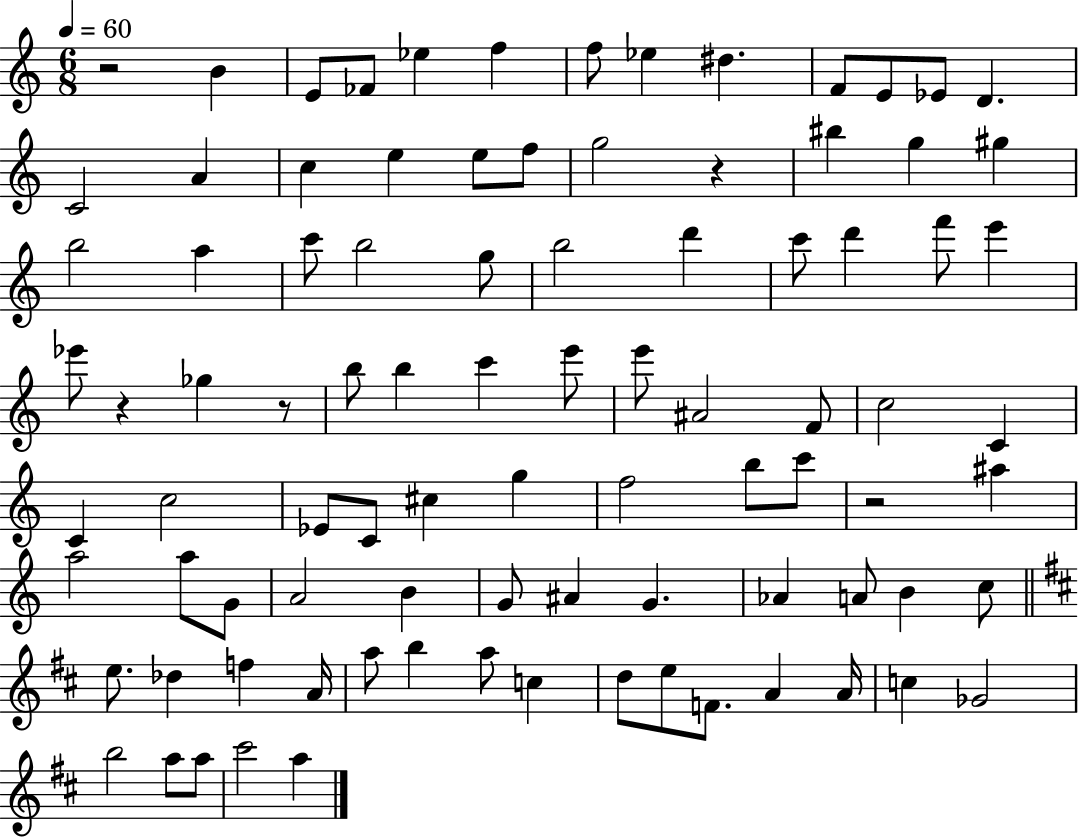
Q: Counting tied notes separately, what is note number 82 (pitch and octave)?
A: B5